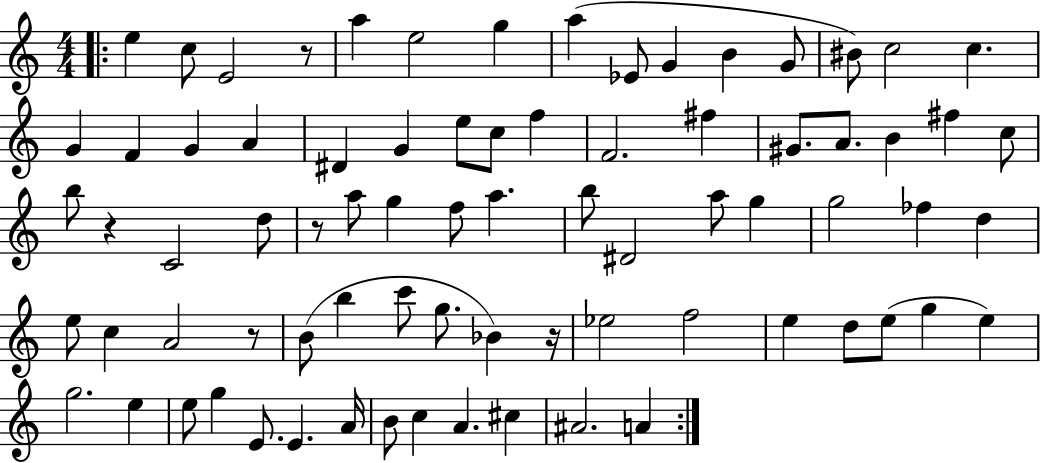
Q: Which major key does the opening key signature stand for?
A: C major